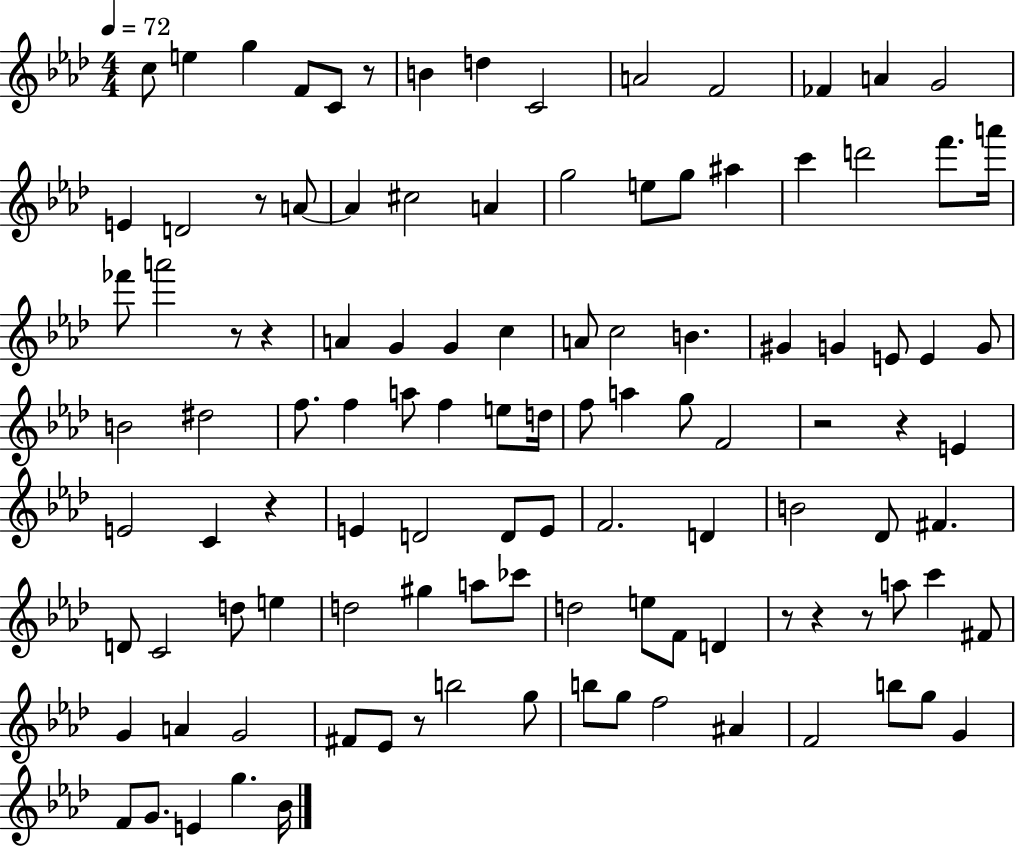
{
  \clef treble
  \numericTimeSignature
  \time 4/4
  \key aes \major
  \tempo 4 = 72
  c''8 e''4 g''4 f'8 c'8 r8 | b'4 d''4 c'2 | a'2 f'2 | fes'4 a'4 g'2 | \break e'4 d'2 r8 a'8~ | a'4 cis''2 a'4 | g''2 e''8 g''8 ais''4 | c'''4 d'''2 f'''8. a'''16 | \break fes'''8 a'''2 r8 r4 | a'4 g'4 g'4 c''4 | a'8 c''2 b'4. | gis'4 g'4 e'8 e'4 g'8 | \break b'2 dis''2 | f''8. f''4 a''8 f''4 e''8 d''16 | f''8 a''4 g''8 f'2 | r2 r4 e'4 | \break e'2 c'4 r4 | e'4 d'2 d'8 e'8 | f'2. d'4 | b'2 des'8 fis'4. | \break d'8 c'2 d''8 e''4 | d''2 gis''4 a''8 ces'''8 | d''2 e''8 f'8 d'4 | r8 r4 r8 a''8 c'''4 fis'8 | \break g'4 a'4 g'2 | fis'8 ees'8 r8 b''2 g''8 | b''8 g''8 f''2 ais'4 | f'2 b''8 g''8 g'4 | \break f'8 g'8. e'4 g''4. bes'16 | \bar "|."
}